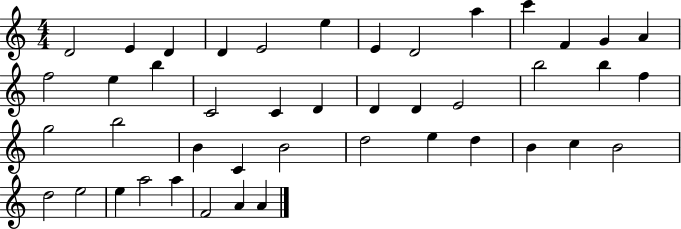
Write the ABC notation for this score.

X:1
T:
M:4/4
L:1/8
K:C
D4 E2 D2 | D2 E4 e2 | E2 D4 a2 | c'2 F2 G2 A2 |
f4 e2 b2 | C4 C2 D2 | D2 D2 E4 | b4 b2 f2 |
g4 b4 | B2 C2 B4 | d4 e2 d2 | B2 c2 B4 |
d4 e4 | e2 a4 a2 | F4 A2 A2 |]